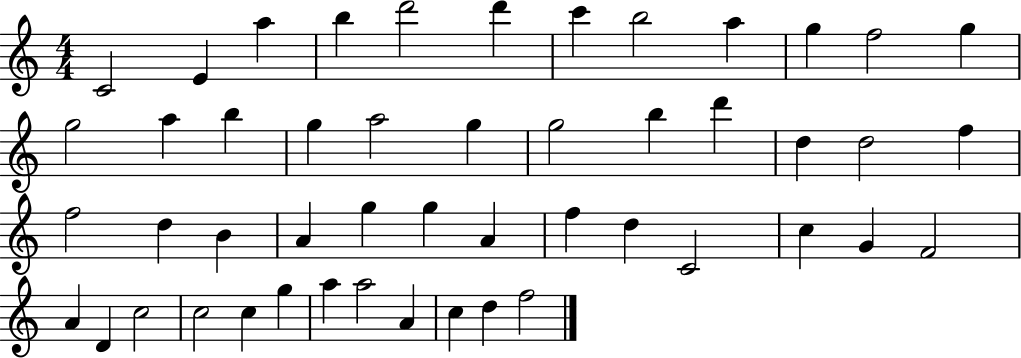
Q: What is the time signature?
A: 4/4